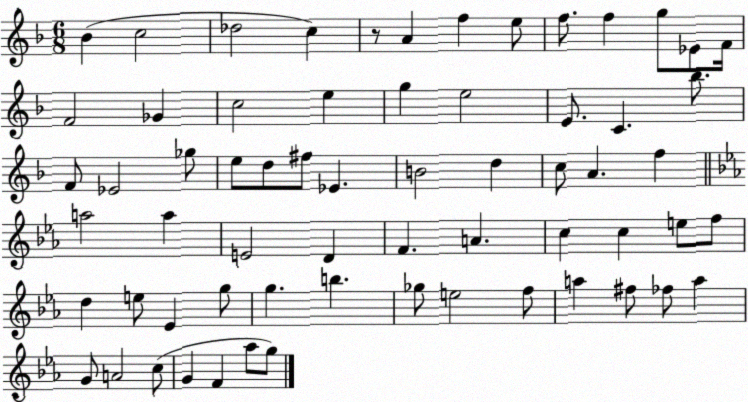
X:1
T:
M:6/8
L:1/8
K:F
(B2 c4 | _d4 c2) | z A2 f2 e | f3/2 f2 g _E F/2 |
F4 _G2 | c4 e2 | g2 e4 | E3/2 C3 b3/2 |
F _E4 _g | e d ^f _E3 | =B4 d2 | c A3 f2 ||
K:Eb
=a4 =a2 | =E4 D2 | F3 =A3 | c2 c2 =e f |
d2 =e _E2 g | g3 =b3 | _g =e4 f | =a2 ^f _f =a2 |
G =A4 (c | G2 F2 a g) |]